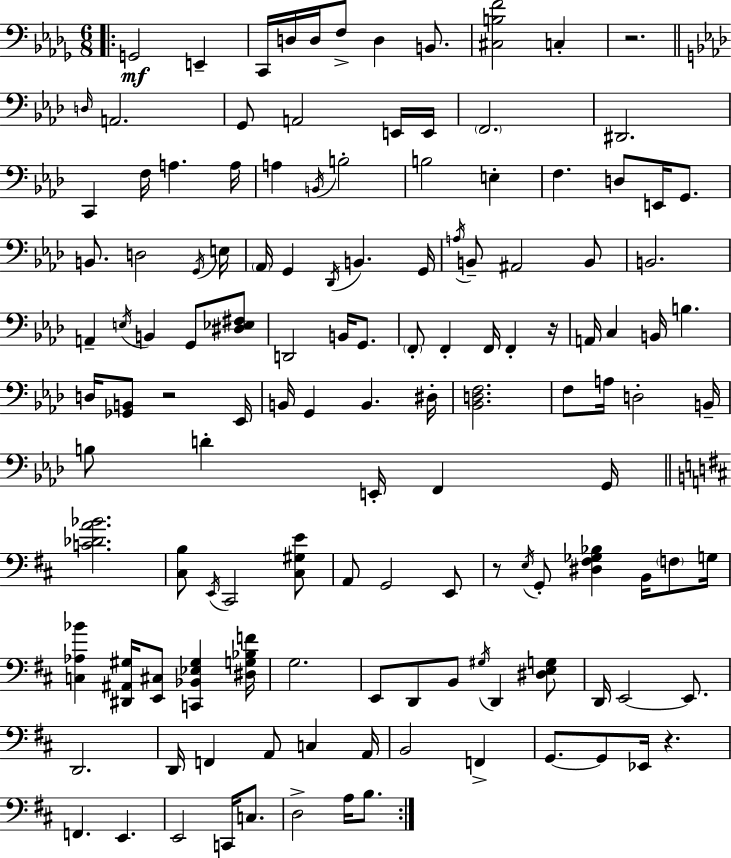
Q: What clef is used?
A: bass